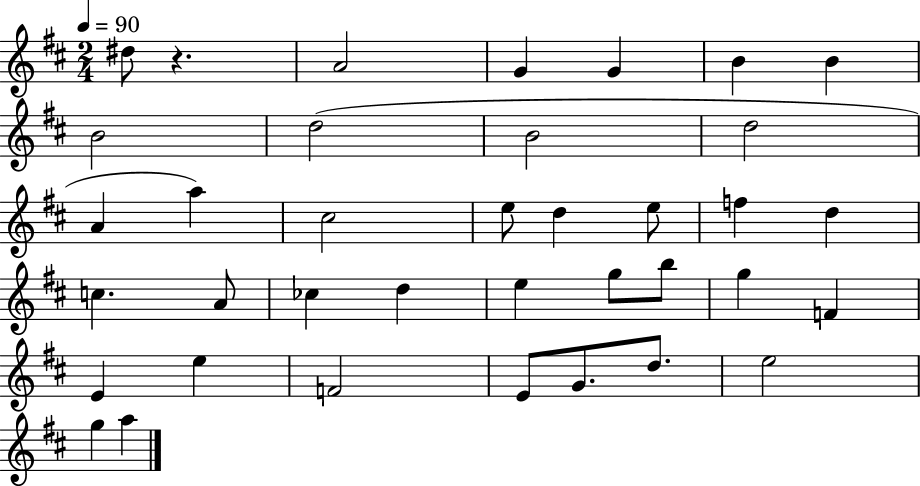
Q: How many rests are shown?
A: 1